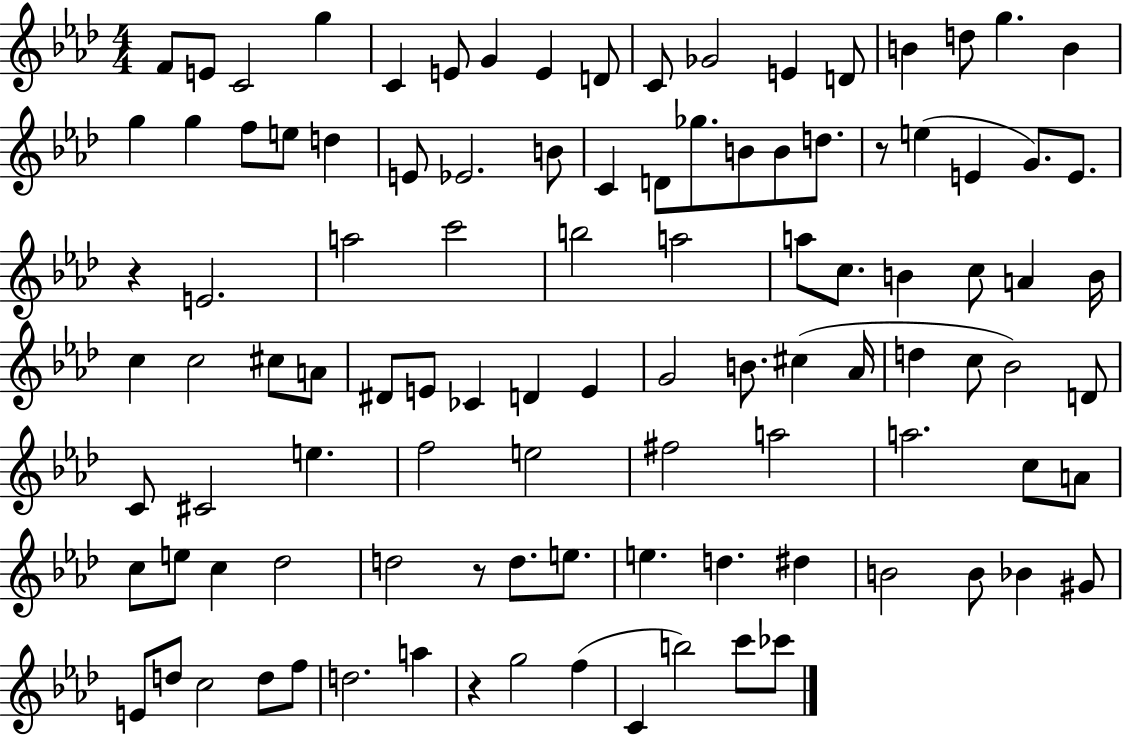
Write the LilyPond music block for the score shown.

{
  \clef treble
  \numericTimeSignature
  \time 4/4
  \key aes \major
  f'8 e'8 c'2 g''4 | c'4 e'8 g'4 e'4 d'8 | c'8 ges'2 e'4 d'8 | b'4 d''8 g''4. b'4 | \break g''4 g''4 f''8 e''8 d''4 | e'8 ees'2. b'8 | c'4 d'8 ges''8. b'8 b'8 d''8. | r8 e''4( e'4 g'8.) e'8. | \break r4 e'2. | a''2 c'''2 | b''2 a''2 | a''8 c''8. b'4 c''8 a'4 b'16 | \break c''4 c''2 cis''8 a'8 | dis'8 e'8 ces'4 d'4 e'4 | g'2 b'8. cis''4( aes'16 | d''4 c''8 bes'2) d'8 | \break c'8 cis'2 e''4. | f''2 e''2 | fis''2 a''2 | a''2. c''8 a'8 | \break c''8 e''8 c''4 des''2 | d''2 r8 d''8. e''8. | e''4. d''4. dis''4 | b'2 b'8 bes'4 gis'8 | \break e'8 d''8 c''2 d''8 f''8 | d''2. a''4 | r4 g''2 f''4( | c'4 b''2) c'''8 ces'''8 | \break \bar "|."
}